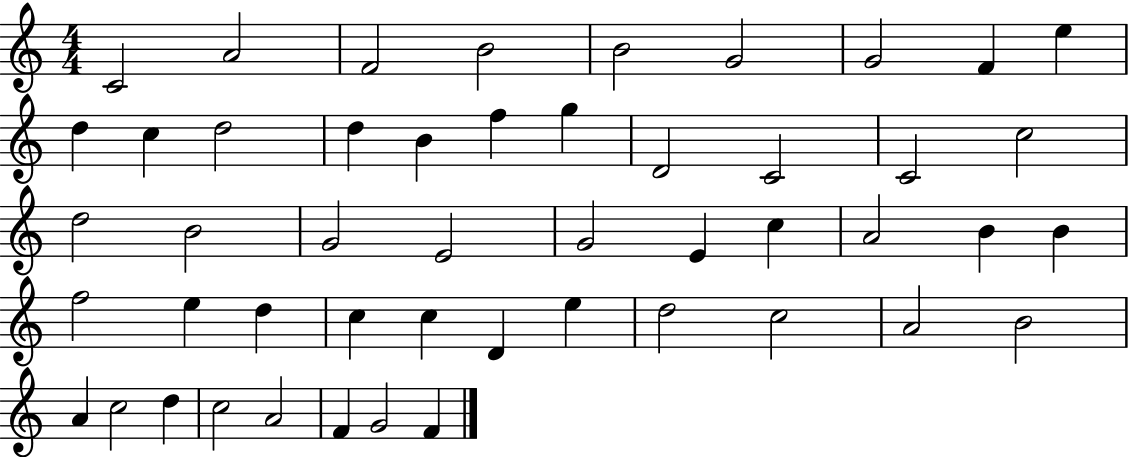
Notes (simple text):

C4/h A4/h F4/h B4/h B4/h G4/h G4/h F4/q E5/q D5/q C5/q D5/h D5/q B4/q F5/q G5/q D4/h C4/h C4/h C5/h D5/h B4/h G4/h E4/h G4/h E4/q C5/q A4/h B4/q B4/q F5/h E5/q D5/q C5/q C5/q D4/q E5/q D5/h C5/h A4/h B4/h A4/q C5/h D5/q C5/h A4/h F4/q G4/h F4/q